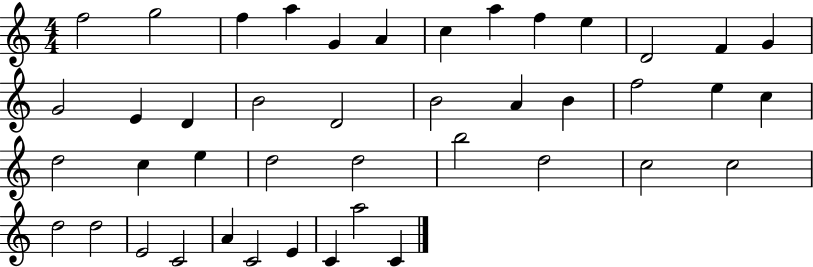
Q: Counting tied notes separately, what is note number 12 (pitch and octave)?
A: F4